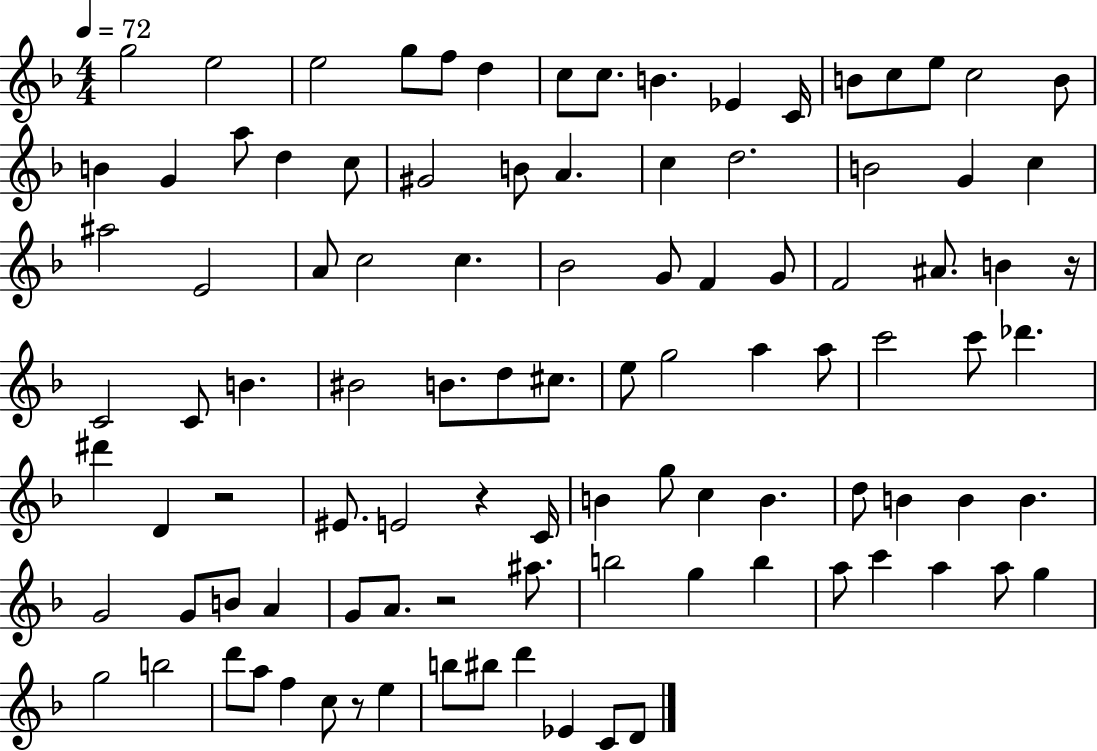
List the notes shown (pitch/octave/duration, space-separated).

G5/h E5/h E5/h G5/e F5/e D5/q C5/e C5/e. B4/q. Eb4/q C4/s B4/e C5/e E5/e C5/h B4/e B4/q G4/q A5/e D5/q C5/e G#4/h B4/e A4/q. C5/q D5/h. B4/h G4/q C5/q A#5/h E4/h A4/e C5/h C5/q. Bb4/h G4/e F4/q G4/e F4/h A#4/e. B4/q R/s C4/h C4/e B4/q. B#4/h B4/e. D5/e C#5/e. E5/e G5/h A5/q A5/e C6/h C6/e Db6/q. D#6/q D4/q R/h E#4/e. E4/h R/q C4/s B4/q G5/e C5/q B4/q. D5/e B4/q B4/q B4/q. G4/h G4/e B4/e A4/q G4/e A4/e. R/h A#5/e. B5/h G5/q B5/q A5/e C6/q A5/q A5/e G5/q G5/h B5/h D6/e A5/e F5/q C5/e R/e E5/q B5/e B#5/e D6/q Eb4/q C4/e D4/e